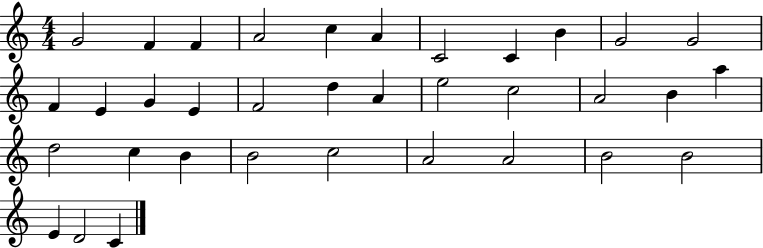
{
  \clef treble
  \numericTimeSignature
  \time 4/4
  \key c \major
  g'2 f'4 f'4 | a'2 c''4 a'4 | c'2 c'4 b'4 | g'2 g'2 | \break f'4 e'4 g'4 e'4 | f'2 d''4 a'4 | e''2 c''2 | a'2 b'4 a''4 | \break d''2 c''4 b'4 | b'2 c''2 | a'2 a'2 | b'2 b'2 | \break e'4 d'2 c'4 | \bar "|."
}